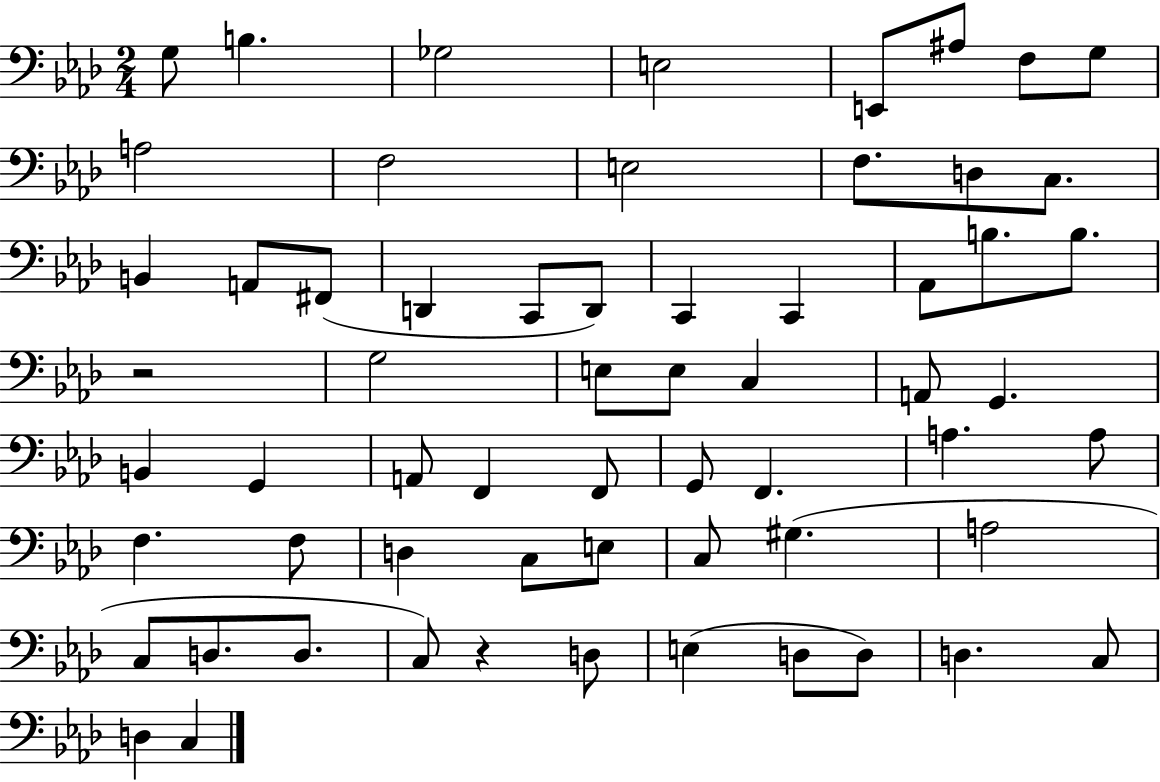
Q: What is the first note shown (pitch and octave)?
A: G3